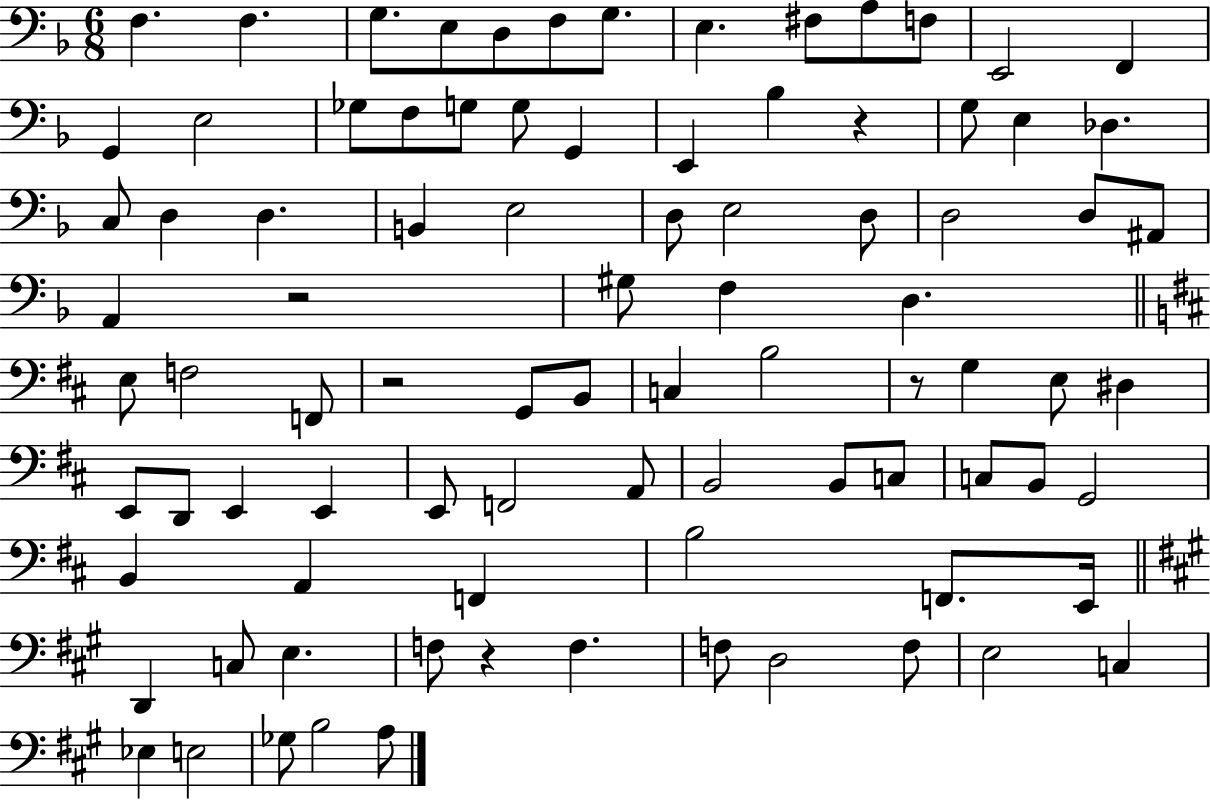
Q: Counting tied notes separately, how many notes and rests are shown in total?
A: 89